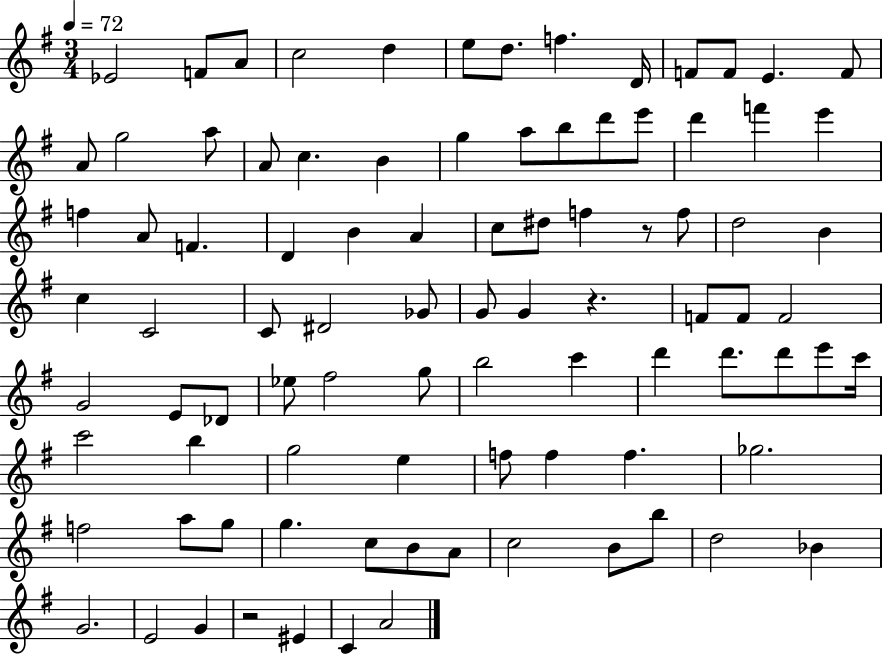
X:1
T:
M:3/4
L:1/8
Q:1/4=72
K:G
_E4 =F A | c4 d2 | e d3/2 =f3 D/2 | =F =F E3 =F |
A g4 a | A c3 B2 | g2 a b d' e' | d'2 =f'2 e'2 |
=f2 A =F3 | D2 B2 A2 | c ^d =f2 z =f | d4 B2 |
c2 C4 | C ^D4 _G | G G2 z3 | =F =F =F4 |
G4 E _D | _e f4 g | b4 c'2 | d'2 d'3/2 d' e' c'/2 |
c'4 b2 | g4 e2 | =f =f2 =f3 | _g6 |
=f4 a g | g3 c B A | c4 B b | d4 _B2 |
G6 | E4 G2 | z4 ^E2 | C2 A4 |]